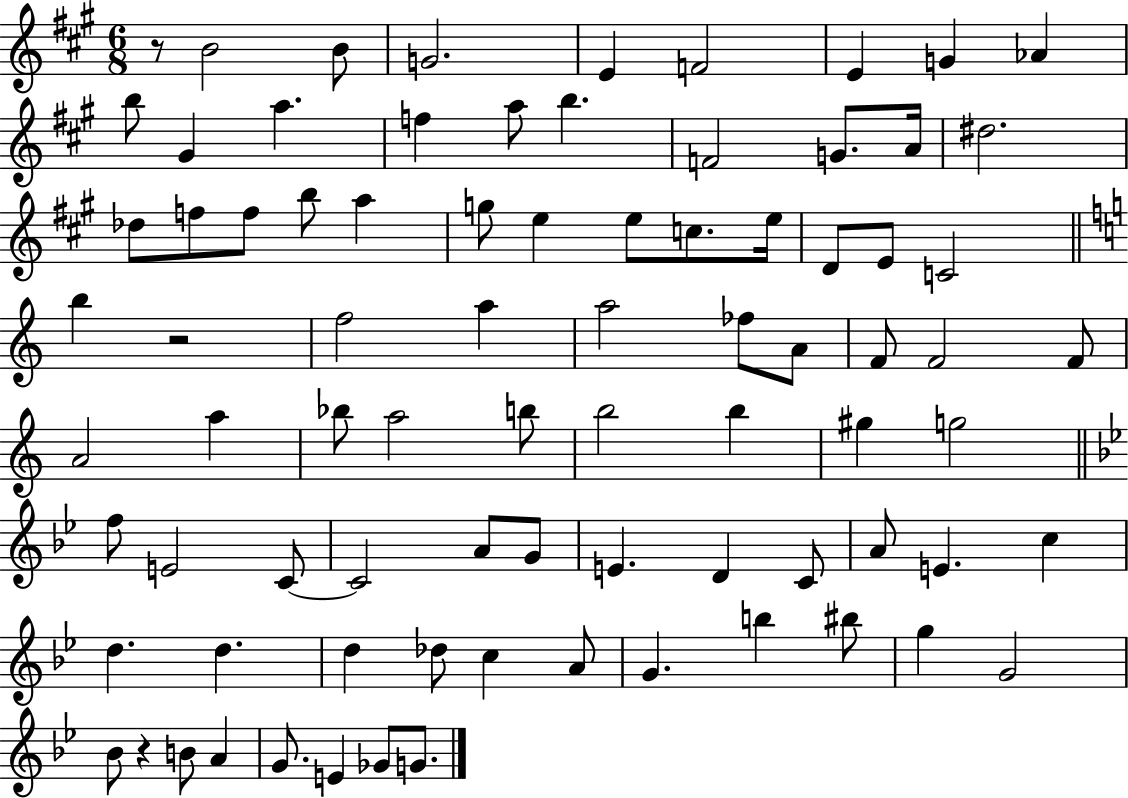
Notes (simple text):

R/e B4/h B4/e G4/h. E4/q F4/h E4/q G4/q Ab4/q B5/e G#4/q A5/q. F5/q A5/e B5/q. F4/h G4/e. A4/s D#5/h. Db5/e F5/e F5/e B5/e A5/q G5/e E5/q E5/e C5/e. E5/s D4/e E4/e C4/h B5/q R/h F5/h A5/q A5/h Fb5/e A4/e F4/e F4/h F4/e A4/h A5/q Bb5/e A5/h B5/e B5/h B5/q G#5/q G5/h F5/e E4/h C4/e C4/h A4/e G4/e E4/q. D4/q C4/e A4/e E4/q. C5/q D5/q. D5/q. D5/q Db5/e C5/q A4/e G4/q. B5/q B#5/e G5/q G4/h Bb4/e R/q B4/e A4/q G4/e. E4/q Gb4/e G4/e.